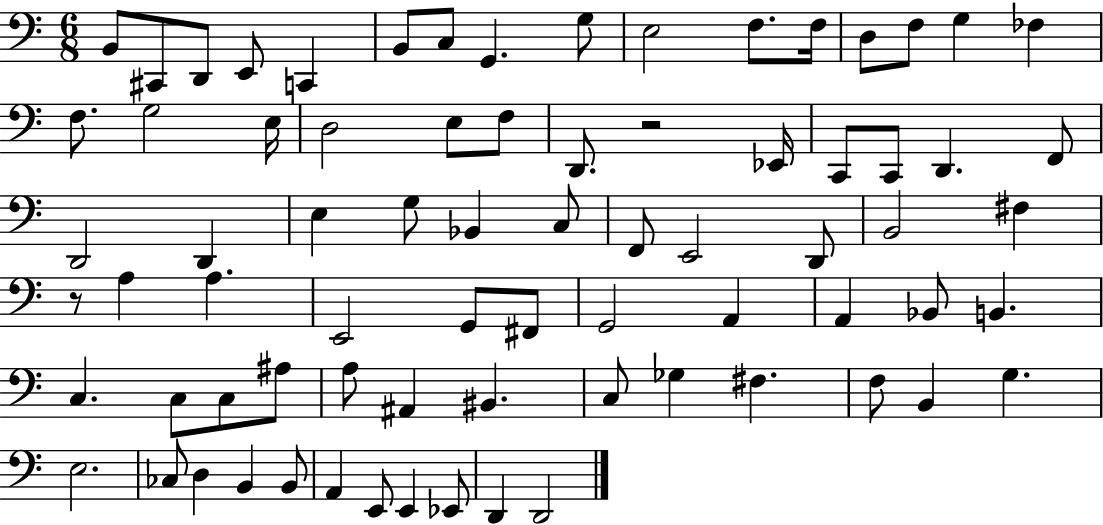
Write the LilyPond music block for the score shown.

{
  \clef bass
  \numericTimeSignature
  \time 6/8
  \key c \major
  b,8 cis,8 d,8 e,8 c,4 | b,8 c8 g,4. g8 | e2 f8. f16 | d8 f8 g4 fes4 | \break f8. g2 e16 | d2 e8 f8 | d,8. r2 ees,16 | c,8 c,8 d,4. f,8 | \break d,2 d,4 | e4 g8 bes,4 c8 | f,8 e,2 d,8 | b,2 fis4 | \break r8 a4 a4. | e,2 g,8 fis,8 | g,2 a,4 | a,4 bes,8 b,4. | \break c4. c8 c8 ais8 | a8 ais,4 bis,4. | c8 ges4 fis4. | f8 b,4 g4. | \break e2. | ces8 d4 b,4 b,8 | a,4 e,8 e,4 ees,8 | d,4 d,2 | \break \bar "|."
}